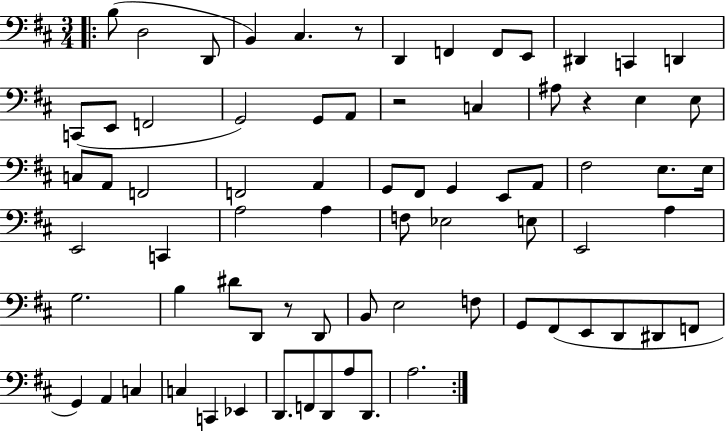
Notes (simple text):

B3/e D3/h D2/e B2/q C#3/q. R/e D2/q F2/q F2/e E2/e D#2/q C2/q D2/q C2/e E2/e F2/h G2/h G2/e A2/e R/h C3/q A#3/e R/q E3/q E3/e C3/e A2/e F2/h F2/h A2/q G2/e F#2/e G2/q E2/e A2/e F#3/h E3/e. E3/s E2/h C2/q A3/h A3/q F3/e Eb3/h E3/e E2/h A3/q G3/h. B3/q D#4/e D2/e R/e D2/e B2/e E3/h F3/e G2/e F#2/e E2/e D2/e D#2/e F2/e G2/q A2/q C3/q C3/q C2/q Eb2/q D2/e. F2/e D2/e A3/e D2/e. A3/h.